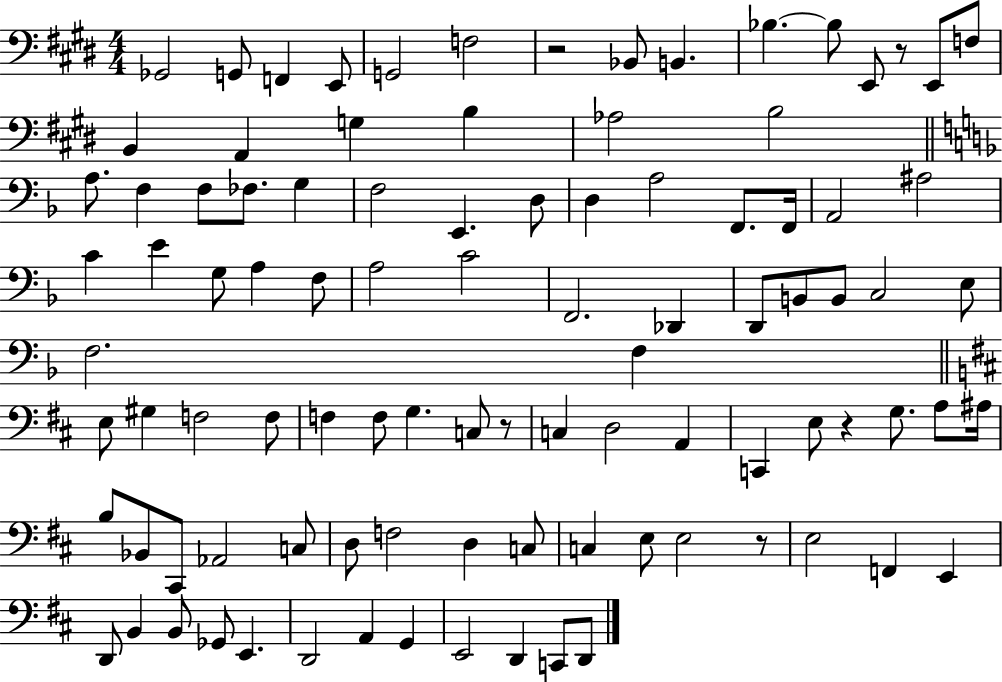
{
  \clef bass
  \numericTimeSignature
  \time 4/4
  \key e \major
  ges,2 g,8 f,4 e,8 | g,2 f2 | r2 bes,8 b,4. | bes4.~ bes8 e,8 r8 e,8 f8 | \break b,4 a,4 g4 b4 | aes2 b2 | \bar "||" \break \key f \major a8. f4 f8 fes8. g4 | f2 e,4. d8 | d4 a2 f,8. f,16 | a,2 ais2 | \break c'4 e'4 g8 a4 f8 | a2 c'2 | f,2. des,4 | d,8 b,8 b,8 c2 e8 | \break f2. f4 | \bar "||" \break \key b \minor e8 gis4 f2 f8 | f4 f8 g4. c8 r8 | c4 d2 a,4 | c,4 e8 r4 g8. a8 ais16 | \break b8 bes,8 cis,8 aes,2 c8 | d8 f2 d4 c8 | c4 e8 e2 r8 | e2 f,4 e,4 | \break d,8 b,4 b,8 ges,8 e,4. | d,2 a,4 g,4 | e,2 d,4 c,8 d,8 | \bar "|."
}